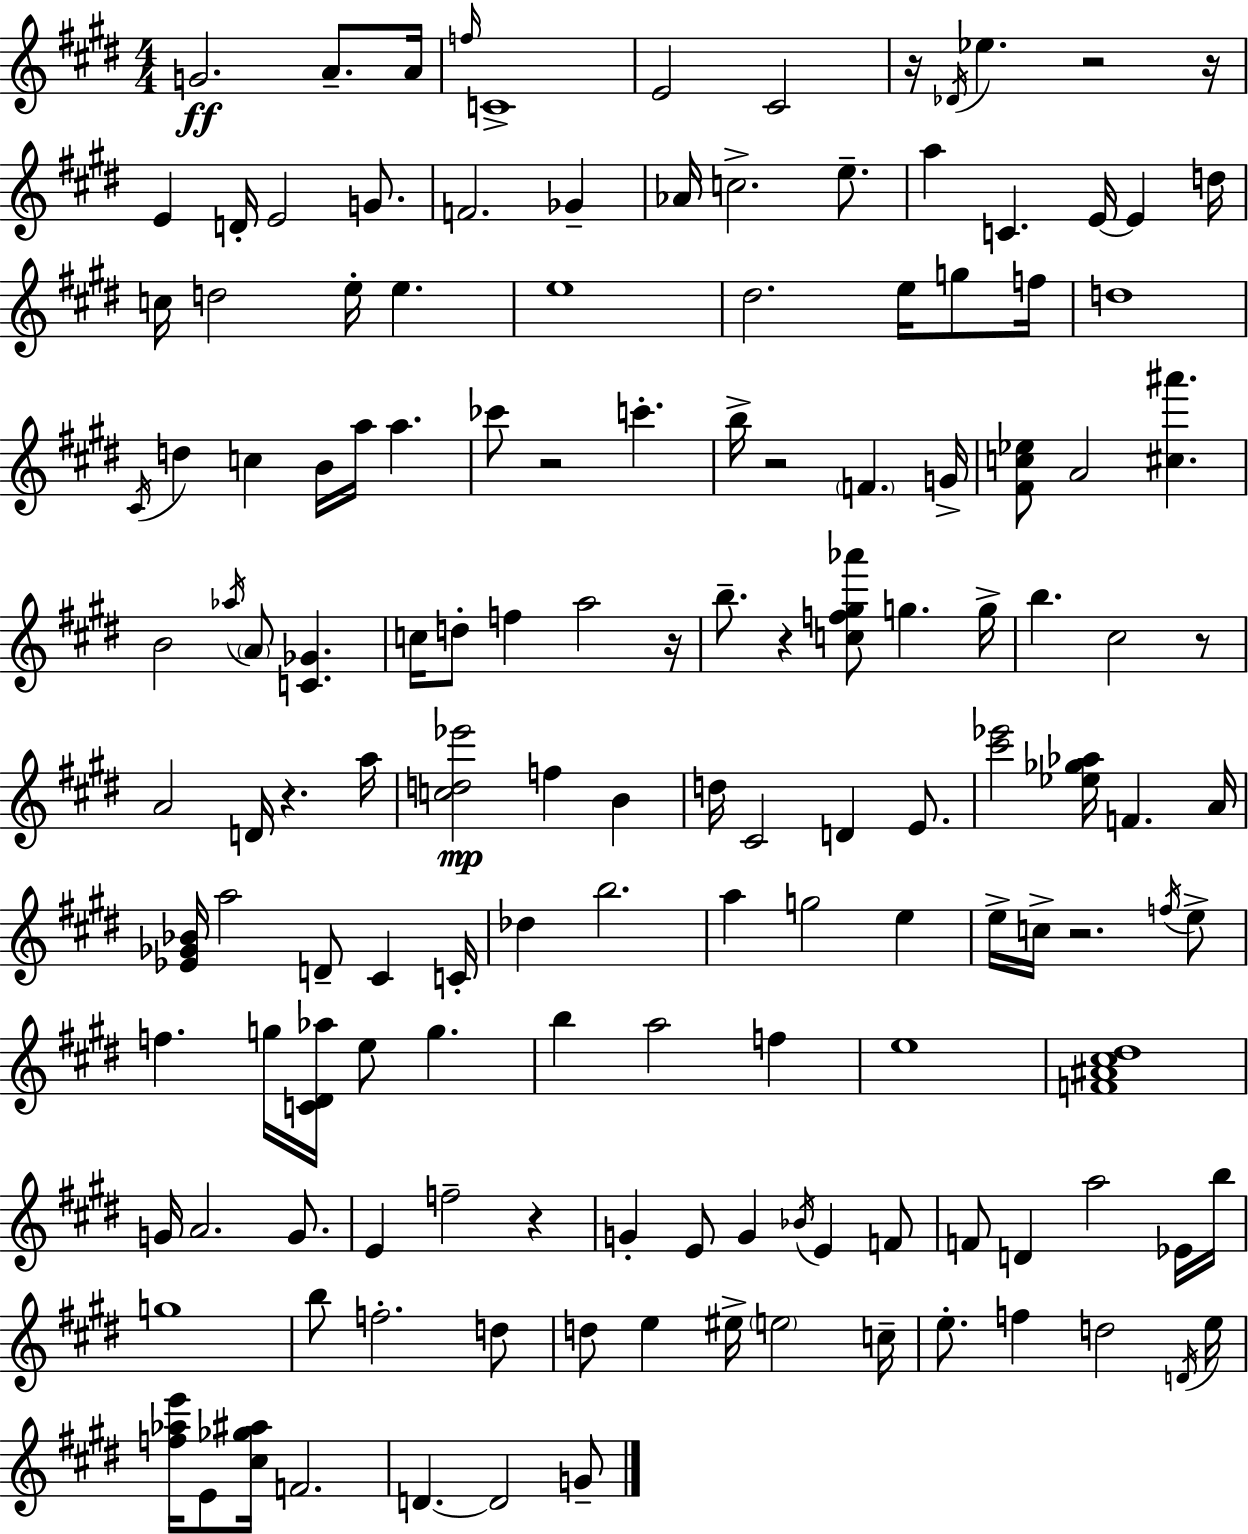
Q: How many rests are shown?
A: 11